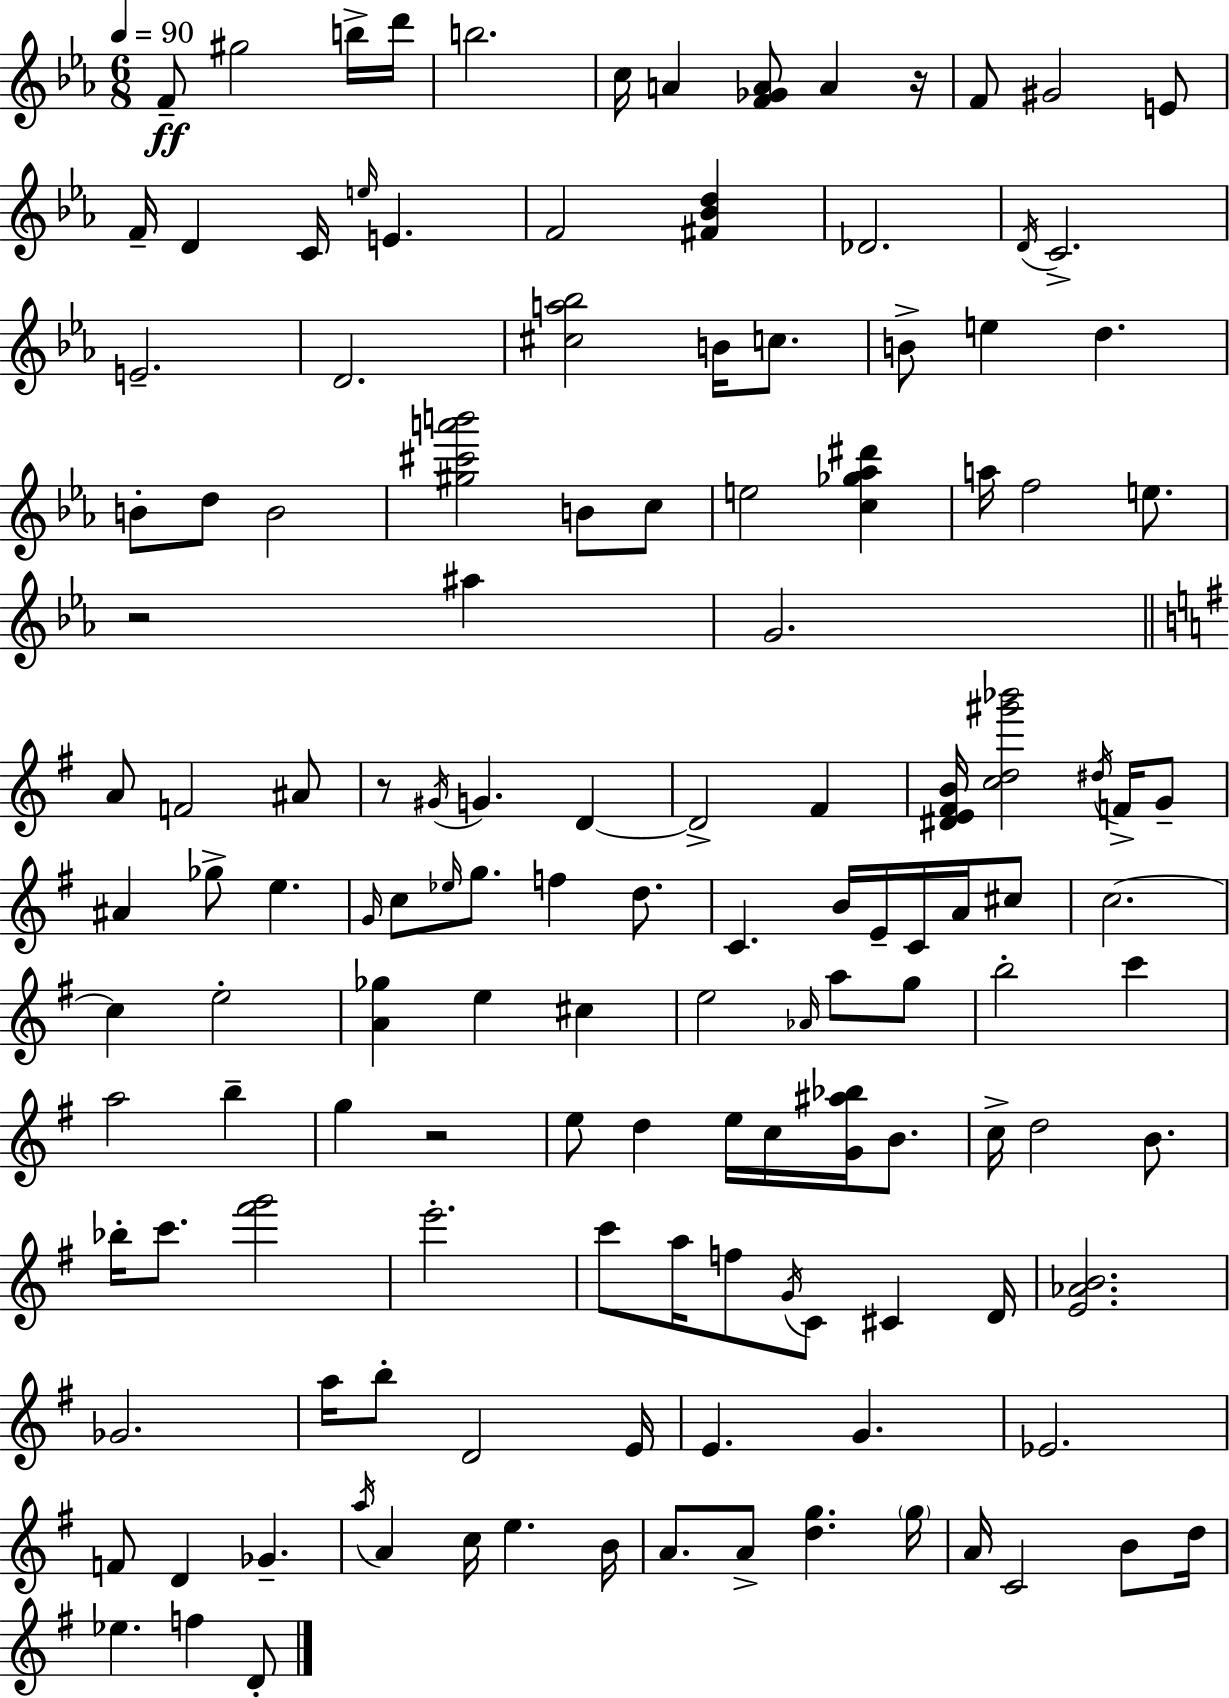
{
  \clef treble
  \numericTimeSignature
  \time 6/8
  \key ees \major
  \tempo 4 = 90
  f'8--\ff gis''2 b''16-> d'''16 | b''2. | c''16 a'4 <f' ges' a'>8 a'4 r16 | f'8 gis'2 e'8 | \break f'16-- d'4 c'16 \grace { e''16 } e'4. | f'2 <fis' bes' d''>4 | des'2. | \acciaccatura { d'16 } c'2.-> | \break e'2.-- | d'2. | <cis'' a'' bes''>2 b'16 c''8. | b'8-> e''4 d''4. | \break b'8-. d''8 b'2 | <gis'' cis''' a''' b'''>2 b'8 c''8 | e''2 <c'' ges'' aes'' dis'''>4 | a''16 f''2 e''8. | \break r2 ais''4 | g'2. | \bar "||" \break \key g \major a'8 f'2 ais'8 | r8 \acciaccatura { gis'16 } g'4. d'4~ | d'2-> fis'4 | <dis' e' fis' b'>16 <c'' d'' gis''' bes'''>2 \acciaccatura { dis''16 } f'16-> g'8-- | \break ais'4 ges''8-> e''4. | \grace { g'16 } c''8 \grace { ees''16 } g''8. f''4 d''8. | c'4. b'16 e'16-- c'16 a'16 cis''8 | c''2.~ | \break c''4 e''2-. | <a' ges''>4 e''4 cis''4 | e''2 \grace { aes'16 } a''8 g''8 | b''2-. c'''4 | \break a''2 b''4-- | g''4 r2 | e''8 d''4 e''16 c''16 <g' ais'' bes''>16 b'8. | c''16-> d''2 b'8. | \break bes''16-. c'''8. <fis''' g'''>2 | e'''2.-. | c'''8 a''16 f''8 \acciaccatura { g'16 } c'8 cis'4 d'16 | <e' aes' b'>2. | \break ges'2. | a''16 b''8-. d'2 e'16 | e'4. g'4. | ees'2. | \break f'8 d'4 ges'4.-- | \acciaccatura { a''16 } a'4 c''16 e''4. b'16 | a'8. a'8-> <d'' g''>4. \parenthesize g''16 | a'16 c'2 b'8 d''16 | \break ees''4. f''4 d'8-. | \bar "|."
}